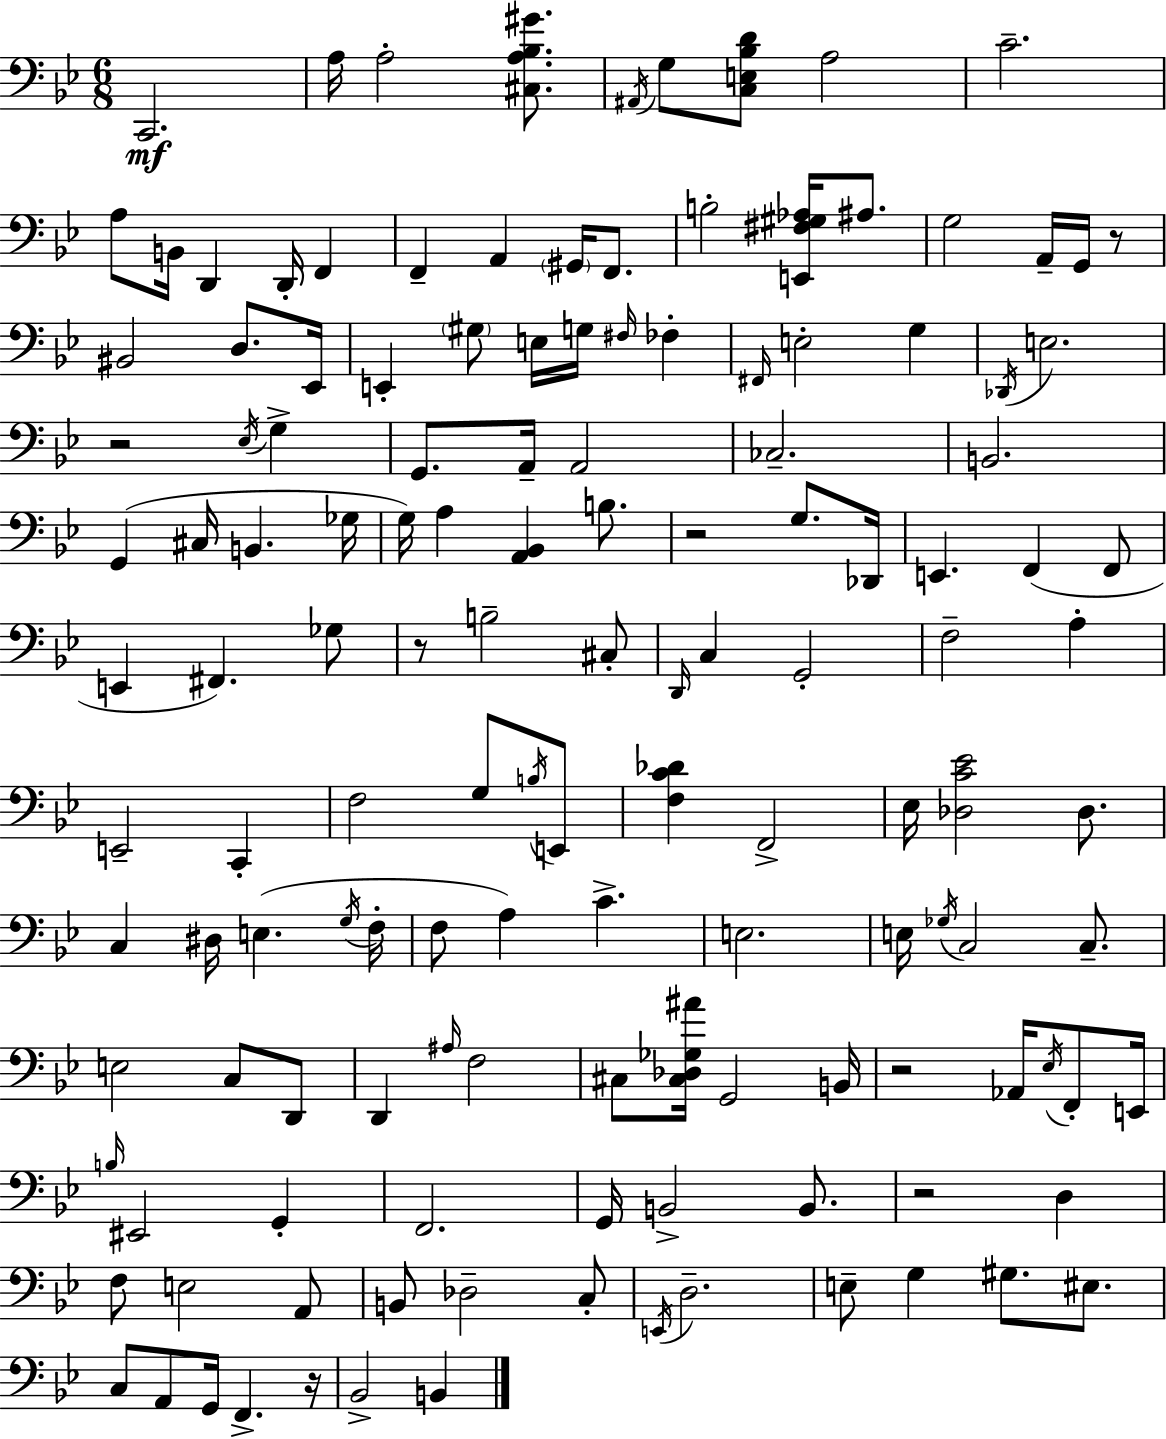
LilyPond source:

{
  \clef bass
  \numericTimeSignature
  \time 6/8
  \key bes \major
  c,2.\mf | a16 a2-. <cis a bes gis'>8. | \acciaccatura { ais,16 } g8 <c e bes d'>8 a2 | c'2.-- | \break a8 b,16 d,4 d,16-. f,4 | f,4-- a,4 \parenthesize gis,16 f,8. | b2-. <e, fis gis aes>16 ais8. | g2 a,16-- g,16 r8 | \break bis,2 d8. ees,16 | e,4-. \parenthesize gis8 e16 g16 \grace { fis16 } fes4-. | \grace { fis,16 } e2-. g4 | \acciaccatura { des,16 } e2. | \break r2 \acciaccatura { ees16 } g4-> | g,8. a,16-- a,2 | ces2.-- | b,2. | \break g,4( cis16 b,4. ges16 | g16) a4 <a, bes,>4 b8. | r2 g8. des,16 | e,4. f,4( f,8 | \break e,4 fis,4.) ges8 | r8 b2-- cis8-. | \grace { d,16 } c4 g,2-. | f2-- a4-. | \break e,2-- c,4-. | f2 g8 \acciaccatura { b16 } e,8 | <f c' des'>4 f,2-> | ees16 <des c' ees'>2 des8. | \break c4 dis16 e4.( \acciaccatura { g16 } f16-. | f8 a4) c'4.-> | e2. | e16 \acciaccatura { ges16 } c2 c8.-- | \break e2 c8 d,8 | d,4 \grace { ais16 } f2 | cis8 <cis des ges ais'>16 g,2 b,16 | r2 aes,16 \acciaccatura { ees16 } f,8-. e,16 | \break \grace { b16 } eis,2 g,4-. | f,2. | g,16 b,2-> b,8. | r2 d4 | \break f8 e2 a,8 | b,8 des2-- c8-. | \acciaccatura { e,16 } d2.-- | e8-- g4 gis8. eis8. | \break c8 a,8 g,16 f,4.-> r16 | bes,2-> b,4 | \bar "|."
}